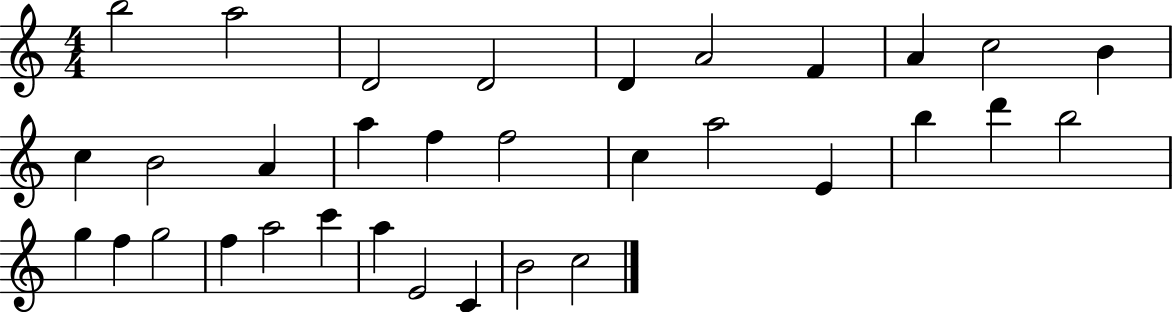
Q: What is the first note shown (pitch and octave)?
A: B5